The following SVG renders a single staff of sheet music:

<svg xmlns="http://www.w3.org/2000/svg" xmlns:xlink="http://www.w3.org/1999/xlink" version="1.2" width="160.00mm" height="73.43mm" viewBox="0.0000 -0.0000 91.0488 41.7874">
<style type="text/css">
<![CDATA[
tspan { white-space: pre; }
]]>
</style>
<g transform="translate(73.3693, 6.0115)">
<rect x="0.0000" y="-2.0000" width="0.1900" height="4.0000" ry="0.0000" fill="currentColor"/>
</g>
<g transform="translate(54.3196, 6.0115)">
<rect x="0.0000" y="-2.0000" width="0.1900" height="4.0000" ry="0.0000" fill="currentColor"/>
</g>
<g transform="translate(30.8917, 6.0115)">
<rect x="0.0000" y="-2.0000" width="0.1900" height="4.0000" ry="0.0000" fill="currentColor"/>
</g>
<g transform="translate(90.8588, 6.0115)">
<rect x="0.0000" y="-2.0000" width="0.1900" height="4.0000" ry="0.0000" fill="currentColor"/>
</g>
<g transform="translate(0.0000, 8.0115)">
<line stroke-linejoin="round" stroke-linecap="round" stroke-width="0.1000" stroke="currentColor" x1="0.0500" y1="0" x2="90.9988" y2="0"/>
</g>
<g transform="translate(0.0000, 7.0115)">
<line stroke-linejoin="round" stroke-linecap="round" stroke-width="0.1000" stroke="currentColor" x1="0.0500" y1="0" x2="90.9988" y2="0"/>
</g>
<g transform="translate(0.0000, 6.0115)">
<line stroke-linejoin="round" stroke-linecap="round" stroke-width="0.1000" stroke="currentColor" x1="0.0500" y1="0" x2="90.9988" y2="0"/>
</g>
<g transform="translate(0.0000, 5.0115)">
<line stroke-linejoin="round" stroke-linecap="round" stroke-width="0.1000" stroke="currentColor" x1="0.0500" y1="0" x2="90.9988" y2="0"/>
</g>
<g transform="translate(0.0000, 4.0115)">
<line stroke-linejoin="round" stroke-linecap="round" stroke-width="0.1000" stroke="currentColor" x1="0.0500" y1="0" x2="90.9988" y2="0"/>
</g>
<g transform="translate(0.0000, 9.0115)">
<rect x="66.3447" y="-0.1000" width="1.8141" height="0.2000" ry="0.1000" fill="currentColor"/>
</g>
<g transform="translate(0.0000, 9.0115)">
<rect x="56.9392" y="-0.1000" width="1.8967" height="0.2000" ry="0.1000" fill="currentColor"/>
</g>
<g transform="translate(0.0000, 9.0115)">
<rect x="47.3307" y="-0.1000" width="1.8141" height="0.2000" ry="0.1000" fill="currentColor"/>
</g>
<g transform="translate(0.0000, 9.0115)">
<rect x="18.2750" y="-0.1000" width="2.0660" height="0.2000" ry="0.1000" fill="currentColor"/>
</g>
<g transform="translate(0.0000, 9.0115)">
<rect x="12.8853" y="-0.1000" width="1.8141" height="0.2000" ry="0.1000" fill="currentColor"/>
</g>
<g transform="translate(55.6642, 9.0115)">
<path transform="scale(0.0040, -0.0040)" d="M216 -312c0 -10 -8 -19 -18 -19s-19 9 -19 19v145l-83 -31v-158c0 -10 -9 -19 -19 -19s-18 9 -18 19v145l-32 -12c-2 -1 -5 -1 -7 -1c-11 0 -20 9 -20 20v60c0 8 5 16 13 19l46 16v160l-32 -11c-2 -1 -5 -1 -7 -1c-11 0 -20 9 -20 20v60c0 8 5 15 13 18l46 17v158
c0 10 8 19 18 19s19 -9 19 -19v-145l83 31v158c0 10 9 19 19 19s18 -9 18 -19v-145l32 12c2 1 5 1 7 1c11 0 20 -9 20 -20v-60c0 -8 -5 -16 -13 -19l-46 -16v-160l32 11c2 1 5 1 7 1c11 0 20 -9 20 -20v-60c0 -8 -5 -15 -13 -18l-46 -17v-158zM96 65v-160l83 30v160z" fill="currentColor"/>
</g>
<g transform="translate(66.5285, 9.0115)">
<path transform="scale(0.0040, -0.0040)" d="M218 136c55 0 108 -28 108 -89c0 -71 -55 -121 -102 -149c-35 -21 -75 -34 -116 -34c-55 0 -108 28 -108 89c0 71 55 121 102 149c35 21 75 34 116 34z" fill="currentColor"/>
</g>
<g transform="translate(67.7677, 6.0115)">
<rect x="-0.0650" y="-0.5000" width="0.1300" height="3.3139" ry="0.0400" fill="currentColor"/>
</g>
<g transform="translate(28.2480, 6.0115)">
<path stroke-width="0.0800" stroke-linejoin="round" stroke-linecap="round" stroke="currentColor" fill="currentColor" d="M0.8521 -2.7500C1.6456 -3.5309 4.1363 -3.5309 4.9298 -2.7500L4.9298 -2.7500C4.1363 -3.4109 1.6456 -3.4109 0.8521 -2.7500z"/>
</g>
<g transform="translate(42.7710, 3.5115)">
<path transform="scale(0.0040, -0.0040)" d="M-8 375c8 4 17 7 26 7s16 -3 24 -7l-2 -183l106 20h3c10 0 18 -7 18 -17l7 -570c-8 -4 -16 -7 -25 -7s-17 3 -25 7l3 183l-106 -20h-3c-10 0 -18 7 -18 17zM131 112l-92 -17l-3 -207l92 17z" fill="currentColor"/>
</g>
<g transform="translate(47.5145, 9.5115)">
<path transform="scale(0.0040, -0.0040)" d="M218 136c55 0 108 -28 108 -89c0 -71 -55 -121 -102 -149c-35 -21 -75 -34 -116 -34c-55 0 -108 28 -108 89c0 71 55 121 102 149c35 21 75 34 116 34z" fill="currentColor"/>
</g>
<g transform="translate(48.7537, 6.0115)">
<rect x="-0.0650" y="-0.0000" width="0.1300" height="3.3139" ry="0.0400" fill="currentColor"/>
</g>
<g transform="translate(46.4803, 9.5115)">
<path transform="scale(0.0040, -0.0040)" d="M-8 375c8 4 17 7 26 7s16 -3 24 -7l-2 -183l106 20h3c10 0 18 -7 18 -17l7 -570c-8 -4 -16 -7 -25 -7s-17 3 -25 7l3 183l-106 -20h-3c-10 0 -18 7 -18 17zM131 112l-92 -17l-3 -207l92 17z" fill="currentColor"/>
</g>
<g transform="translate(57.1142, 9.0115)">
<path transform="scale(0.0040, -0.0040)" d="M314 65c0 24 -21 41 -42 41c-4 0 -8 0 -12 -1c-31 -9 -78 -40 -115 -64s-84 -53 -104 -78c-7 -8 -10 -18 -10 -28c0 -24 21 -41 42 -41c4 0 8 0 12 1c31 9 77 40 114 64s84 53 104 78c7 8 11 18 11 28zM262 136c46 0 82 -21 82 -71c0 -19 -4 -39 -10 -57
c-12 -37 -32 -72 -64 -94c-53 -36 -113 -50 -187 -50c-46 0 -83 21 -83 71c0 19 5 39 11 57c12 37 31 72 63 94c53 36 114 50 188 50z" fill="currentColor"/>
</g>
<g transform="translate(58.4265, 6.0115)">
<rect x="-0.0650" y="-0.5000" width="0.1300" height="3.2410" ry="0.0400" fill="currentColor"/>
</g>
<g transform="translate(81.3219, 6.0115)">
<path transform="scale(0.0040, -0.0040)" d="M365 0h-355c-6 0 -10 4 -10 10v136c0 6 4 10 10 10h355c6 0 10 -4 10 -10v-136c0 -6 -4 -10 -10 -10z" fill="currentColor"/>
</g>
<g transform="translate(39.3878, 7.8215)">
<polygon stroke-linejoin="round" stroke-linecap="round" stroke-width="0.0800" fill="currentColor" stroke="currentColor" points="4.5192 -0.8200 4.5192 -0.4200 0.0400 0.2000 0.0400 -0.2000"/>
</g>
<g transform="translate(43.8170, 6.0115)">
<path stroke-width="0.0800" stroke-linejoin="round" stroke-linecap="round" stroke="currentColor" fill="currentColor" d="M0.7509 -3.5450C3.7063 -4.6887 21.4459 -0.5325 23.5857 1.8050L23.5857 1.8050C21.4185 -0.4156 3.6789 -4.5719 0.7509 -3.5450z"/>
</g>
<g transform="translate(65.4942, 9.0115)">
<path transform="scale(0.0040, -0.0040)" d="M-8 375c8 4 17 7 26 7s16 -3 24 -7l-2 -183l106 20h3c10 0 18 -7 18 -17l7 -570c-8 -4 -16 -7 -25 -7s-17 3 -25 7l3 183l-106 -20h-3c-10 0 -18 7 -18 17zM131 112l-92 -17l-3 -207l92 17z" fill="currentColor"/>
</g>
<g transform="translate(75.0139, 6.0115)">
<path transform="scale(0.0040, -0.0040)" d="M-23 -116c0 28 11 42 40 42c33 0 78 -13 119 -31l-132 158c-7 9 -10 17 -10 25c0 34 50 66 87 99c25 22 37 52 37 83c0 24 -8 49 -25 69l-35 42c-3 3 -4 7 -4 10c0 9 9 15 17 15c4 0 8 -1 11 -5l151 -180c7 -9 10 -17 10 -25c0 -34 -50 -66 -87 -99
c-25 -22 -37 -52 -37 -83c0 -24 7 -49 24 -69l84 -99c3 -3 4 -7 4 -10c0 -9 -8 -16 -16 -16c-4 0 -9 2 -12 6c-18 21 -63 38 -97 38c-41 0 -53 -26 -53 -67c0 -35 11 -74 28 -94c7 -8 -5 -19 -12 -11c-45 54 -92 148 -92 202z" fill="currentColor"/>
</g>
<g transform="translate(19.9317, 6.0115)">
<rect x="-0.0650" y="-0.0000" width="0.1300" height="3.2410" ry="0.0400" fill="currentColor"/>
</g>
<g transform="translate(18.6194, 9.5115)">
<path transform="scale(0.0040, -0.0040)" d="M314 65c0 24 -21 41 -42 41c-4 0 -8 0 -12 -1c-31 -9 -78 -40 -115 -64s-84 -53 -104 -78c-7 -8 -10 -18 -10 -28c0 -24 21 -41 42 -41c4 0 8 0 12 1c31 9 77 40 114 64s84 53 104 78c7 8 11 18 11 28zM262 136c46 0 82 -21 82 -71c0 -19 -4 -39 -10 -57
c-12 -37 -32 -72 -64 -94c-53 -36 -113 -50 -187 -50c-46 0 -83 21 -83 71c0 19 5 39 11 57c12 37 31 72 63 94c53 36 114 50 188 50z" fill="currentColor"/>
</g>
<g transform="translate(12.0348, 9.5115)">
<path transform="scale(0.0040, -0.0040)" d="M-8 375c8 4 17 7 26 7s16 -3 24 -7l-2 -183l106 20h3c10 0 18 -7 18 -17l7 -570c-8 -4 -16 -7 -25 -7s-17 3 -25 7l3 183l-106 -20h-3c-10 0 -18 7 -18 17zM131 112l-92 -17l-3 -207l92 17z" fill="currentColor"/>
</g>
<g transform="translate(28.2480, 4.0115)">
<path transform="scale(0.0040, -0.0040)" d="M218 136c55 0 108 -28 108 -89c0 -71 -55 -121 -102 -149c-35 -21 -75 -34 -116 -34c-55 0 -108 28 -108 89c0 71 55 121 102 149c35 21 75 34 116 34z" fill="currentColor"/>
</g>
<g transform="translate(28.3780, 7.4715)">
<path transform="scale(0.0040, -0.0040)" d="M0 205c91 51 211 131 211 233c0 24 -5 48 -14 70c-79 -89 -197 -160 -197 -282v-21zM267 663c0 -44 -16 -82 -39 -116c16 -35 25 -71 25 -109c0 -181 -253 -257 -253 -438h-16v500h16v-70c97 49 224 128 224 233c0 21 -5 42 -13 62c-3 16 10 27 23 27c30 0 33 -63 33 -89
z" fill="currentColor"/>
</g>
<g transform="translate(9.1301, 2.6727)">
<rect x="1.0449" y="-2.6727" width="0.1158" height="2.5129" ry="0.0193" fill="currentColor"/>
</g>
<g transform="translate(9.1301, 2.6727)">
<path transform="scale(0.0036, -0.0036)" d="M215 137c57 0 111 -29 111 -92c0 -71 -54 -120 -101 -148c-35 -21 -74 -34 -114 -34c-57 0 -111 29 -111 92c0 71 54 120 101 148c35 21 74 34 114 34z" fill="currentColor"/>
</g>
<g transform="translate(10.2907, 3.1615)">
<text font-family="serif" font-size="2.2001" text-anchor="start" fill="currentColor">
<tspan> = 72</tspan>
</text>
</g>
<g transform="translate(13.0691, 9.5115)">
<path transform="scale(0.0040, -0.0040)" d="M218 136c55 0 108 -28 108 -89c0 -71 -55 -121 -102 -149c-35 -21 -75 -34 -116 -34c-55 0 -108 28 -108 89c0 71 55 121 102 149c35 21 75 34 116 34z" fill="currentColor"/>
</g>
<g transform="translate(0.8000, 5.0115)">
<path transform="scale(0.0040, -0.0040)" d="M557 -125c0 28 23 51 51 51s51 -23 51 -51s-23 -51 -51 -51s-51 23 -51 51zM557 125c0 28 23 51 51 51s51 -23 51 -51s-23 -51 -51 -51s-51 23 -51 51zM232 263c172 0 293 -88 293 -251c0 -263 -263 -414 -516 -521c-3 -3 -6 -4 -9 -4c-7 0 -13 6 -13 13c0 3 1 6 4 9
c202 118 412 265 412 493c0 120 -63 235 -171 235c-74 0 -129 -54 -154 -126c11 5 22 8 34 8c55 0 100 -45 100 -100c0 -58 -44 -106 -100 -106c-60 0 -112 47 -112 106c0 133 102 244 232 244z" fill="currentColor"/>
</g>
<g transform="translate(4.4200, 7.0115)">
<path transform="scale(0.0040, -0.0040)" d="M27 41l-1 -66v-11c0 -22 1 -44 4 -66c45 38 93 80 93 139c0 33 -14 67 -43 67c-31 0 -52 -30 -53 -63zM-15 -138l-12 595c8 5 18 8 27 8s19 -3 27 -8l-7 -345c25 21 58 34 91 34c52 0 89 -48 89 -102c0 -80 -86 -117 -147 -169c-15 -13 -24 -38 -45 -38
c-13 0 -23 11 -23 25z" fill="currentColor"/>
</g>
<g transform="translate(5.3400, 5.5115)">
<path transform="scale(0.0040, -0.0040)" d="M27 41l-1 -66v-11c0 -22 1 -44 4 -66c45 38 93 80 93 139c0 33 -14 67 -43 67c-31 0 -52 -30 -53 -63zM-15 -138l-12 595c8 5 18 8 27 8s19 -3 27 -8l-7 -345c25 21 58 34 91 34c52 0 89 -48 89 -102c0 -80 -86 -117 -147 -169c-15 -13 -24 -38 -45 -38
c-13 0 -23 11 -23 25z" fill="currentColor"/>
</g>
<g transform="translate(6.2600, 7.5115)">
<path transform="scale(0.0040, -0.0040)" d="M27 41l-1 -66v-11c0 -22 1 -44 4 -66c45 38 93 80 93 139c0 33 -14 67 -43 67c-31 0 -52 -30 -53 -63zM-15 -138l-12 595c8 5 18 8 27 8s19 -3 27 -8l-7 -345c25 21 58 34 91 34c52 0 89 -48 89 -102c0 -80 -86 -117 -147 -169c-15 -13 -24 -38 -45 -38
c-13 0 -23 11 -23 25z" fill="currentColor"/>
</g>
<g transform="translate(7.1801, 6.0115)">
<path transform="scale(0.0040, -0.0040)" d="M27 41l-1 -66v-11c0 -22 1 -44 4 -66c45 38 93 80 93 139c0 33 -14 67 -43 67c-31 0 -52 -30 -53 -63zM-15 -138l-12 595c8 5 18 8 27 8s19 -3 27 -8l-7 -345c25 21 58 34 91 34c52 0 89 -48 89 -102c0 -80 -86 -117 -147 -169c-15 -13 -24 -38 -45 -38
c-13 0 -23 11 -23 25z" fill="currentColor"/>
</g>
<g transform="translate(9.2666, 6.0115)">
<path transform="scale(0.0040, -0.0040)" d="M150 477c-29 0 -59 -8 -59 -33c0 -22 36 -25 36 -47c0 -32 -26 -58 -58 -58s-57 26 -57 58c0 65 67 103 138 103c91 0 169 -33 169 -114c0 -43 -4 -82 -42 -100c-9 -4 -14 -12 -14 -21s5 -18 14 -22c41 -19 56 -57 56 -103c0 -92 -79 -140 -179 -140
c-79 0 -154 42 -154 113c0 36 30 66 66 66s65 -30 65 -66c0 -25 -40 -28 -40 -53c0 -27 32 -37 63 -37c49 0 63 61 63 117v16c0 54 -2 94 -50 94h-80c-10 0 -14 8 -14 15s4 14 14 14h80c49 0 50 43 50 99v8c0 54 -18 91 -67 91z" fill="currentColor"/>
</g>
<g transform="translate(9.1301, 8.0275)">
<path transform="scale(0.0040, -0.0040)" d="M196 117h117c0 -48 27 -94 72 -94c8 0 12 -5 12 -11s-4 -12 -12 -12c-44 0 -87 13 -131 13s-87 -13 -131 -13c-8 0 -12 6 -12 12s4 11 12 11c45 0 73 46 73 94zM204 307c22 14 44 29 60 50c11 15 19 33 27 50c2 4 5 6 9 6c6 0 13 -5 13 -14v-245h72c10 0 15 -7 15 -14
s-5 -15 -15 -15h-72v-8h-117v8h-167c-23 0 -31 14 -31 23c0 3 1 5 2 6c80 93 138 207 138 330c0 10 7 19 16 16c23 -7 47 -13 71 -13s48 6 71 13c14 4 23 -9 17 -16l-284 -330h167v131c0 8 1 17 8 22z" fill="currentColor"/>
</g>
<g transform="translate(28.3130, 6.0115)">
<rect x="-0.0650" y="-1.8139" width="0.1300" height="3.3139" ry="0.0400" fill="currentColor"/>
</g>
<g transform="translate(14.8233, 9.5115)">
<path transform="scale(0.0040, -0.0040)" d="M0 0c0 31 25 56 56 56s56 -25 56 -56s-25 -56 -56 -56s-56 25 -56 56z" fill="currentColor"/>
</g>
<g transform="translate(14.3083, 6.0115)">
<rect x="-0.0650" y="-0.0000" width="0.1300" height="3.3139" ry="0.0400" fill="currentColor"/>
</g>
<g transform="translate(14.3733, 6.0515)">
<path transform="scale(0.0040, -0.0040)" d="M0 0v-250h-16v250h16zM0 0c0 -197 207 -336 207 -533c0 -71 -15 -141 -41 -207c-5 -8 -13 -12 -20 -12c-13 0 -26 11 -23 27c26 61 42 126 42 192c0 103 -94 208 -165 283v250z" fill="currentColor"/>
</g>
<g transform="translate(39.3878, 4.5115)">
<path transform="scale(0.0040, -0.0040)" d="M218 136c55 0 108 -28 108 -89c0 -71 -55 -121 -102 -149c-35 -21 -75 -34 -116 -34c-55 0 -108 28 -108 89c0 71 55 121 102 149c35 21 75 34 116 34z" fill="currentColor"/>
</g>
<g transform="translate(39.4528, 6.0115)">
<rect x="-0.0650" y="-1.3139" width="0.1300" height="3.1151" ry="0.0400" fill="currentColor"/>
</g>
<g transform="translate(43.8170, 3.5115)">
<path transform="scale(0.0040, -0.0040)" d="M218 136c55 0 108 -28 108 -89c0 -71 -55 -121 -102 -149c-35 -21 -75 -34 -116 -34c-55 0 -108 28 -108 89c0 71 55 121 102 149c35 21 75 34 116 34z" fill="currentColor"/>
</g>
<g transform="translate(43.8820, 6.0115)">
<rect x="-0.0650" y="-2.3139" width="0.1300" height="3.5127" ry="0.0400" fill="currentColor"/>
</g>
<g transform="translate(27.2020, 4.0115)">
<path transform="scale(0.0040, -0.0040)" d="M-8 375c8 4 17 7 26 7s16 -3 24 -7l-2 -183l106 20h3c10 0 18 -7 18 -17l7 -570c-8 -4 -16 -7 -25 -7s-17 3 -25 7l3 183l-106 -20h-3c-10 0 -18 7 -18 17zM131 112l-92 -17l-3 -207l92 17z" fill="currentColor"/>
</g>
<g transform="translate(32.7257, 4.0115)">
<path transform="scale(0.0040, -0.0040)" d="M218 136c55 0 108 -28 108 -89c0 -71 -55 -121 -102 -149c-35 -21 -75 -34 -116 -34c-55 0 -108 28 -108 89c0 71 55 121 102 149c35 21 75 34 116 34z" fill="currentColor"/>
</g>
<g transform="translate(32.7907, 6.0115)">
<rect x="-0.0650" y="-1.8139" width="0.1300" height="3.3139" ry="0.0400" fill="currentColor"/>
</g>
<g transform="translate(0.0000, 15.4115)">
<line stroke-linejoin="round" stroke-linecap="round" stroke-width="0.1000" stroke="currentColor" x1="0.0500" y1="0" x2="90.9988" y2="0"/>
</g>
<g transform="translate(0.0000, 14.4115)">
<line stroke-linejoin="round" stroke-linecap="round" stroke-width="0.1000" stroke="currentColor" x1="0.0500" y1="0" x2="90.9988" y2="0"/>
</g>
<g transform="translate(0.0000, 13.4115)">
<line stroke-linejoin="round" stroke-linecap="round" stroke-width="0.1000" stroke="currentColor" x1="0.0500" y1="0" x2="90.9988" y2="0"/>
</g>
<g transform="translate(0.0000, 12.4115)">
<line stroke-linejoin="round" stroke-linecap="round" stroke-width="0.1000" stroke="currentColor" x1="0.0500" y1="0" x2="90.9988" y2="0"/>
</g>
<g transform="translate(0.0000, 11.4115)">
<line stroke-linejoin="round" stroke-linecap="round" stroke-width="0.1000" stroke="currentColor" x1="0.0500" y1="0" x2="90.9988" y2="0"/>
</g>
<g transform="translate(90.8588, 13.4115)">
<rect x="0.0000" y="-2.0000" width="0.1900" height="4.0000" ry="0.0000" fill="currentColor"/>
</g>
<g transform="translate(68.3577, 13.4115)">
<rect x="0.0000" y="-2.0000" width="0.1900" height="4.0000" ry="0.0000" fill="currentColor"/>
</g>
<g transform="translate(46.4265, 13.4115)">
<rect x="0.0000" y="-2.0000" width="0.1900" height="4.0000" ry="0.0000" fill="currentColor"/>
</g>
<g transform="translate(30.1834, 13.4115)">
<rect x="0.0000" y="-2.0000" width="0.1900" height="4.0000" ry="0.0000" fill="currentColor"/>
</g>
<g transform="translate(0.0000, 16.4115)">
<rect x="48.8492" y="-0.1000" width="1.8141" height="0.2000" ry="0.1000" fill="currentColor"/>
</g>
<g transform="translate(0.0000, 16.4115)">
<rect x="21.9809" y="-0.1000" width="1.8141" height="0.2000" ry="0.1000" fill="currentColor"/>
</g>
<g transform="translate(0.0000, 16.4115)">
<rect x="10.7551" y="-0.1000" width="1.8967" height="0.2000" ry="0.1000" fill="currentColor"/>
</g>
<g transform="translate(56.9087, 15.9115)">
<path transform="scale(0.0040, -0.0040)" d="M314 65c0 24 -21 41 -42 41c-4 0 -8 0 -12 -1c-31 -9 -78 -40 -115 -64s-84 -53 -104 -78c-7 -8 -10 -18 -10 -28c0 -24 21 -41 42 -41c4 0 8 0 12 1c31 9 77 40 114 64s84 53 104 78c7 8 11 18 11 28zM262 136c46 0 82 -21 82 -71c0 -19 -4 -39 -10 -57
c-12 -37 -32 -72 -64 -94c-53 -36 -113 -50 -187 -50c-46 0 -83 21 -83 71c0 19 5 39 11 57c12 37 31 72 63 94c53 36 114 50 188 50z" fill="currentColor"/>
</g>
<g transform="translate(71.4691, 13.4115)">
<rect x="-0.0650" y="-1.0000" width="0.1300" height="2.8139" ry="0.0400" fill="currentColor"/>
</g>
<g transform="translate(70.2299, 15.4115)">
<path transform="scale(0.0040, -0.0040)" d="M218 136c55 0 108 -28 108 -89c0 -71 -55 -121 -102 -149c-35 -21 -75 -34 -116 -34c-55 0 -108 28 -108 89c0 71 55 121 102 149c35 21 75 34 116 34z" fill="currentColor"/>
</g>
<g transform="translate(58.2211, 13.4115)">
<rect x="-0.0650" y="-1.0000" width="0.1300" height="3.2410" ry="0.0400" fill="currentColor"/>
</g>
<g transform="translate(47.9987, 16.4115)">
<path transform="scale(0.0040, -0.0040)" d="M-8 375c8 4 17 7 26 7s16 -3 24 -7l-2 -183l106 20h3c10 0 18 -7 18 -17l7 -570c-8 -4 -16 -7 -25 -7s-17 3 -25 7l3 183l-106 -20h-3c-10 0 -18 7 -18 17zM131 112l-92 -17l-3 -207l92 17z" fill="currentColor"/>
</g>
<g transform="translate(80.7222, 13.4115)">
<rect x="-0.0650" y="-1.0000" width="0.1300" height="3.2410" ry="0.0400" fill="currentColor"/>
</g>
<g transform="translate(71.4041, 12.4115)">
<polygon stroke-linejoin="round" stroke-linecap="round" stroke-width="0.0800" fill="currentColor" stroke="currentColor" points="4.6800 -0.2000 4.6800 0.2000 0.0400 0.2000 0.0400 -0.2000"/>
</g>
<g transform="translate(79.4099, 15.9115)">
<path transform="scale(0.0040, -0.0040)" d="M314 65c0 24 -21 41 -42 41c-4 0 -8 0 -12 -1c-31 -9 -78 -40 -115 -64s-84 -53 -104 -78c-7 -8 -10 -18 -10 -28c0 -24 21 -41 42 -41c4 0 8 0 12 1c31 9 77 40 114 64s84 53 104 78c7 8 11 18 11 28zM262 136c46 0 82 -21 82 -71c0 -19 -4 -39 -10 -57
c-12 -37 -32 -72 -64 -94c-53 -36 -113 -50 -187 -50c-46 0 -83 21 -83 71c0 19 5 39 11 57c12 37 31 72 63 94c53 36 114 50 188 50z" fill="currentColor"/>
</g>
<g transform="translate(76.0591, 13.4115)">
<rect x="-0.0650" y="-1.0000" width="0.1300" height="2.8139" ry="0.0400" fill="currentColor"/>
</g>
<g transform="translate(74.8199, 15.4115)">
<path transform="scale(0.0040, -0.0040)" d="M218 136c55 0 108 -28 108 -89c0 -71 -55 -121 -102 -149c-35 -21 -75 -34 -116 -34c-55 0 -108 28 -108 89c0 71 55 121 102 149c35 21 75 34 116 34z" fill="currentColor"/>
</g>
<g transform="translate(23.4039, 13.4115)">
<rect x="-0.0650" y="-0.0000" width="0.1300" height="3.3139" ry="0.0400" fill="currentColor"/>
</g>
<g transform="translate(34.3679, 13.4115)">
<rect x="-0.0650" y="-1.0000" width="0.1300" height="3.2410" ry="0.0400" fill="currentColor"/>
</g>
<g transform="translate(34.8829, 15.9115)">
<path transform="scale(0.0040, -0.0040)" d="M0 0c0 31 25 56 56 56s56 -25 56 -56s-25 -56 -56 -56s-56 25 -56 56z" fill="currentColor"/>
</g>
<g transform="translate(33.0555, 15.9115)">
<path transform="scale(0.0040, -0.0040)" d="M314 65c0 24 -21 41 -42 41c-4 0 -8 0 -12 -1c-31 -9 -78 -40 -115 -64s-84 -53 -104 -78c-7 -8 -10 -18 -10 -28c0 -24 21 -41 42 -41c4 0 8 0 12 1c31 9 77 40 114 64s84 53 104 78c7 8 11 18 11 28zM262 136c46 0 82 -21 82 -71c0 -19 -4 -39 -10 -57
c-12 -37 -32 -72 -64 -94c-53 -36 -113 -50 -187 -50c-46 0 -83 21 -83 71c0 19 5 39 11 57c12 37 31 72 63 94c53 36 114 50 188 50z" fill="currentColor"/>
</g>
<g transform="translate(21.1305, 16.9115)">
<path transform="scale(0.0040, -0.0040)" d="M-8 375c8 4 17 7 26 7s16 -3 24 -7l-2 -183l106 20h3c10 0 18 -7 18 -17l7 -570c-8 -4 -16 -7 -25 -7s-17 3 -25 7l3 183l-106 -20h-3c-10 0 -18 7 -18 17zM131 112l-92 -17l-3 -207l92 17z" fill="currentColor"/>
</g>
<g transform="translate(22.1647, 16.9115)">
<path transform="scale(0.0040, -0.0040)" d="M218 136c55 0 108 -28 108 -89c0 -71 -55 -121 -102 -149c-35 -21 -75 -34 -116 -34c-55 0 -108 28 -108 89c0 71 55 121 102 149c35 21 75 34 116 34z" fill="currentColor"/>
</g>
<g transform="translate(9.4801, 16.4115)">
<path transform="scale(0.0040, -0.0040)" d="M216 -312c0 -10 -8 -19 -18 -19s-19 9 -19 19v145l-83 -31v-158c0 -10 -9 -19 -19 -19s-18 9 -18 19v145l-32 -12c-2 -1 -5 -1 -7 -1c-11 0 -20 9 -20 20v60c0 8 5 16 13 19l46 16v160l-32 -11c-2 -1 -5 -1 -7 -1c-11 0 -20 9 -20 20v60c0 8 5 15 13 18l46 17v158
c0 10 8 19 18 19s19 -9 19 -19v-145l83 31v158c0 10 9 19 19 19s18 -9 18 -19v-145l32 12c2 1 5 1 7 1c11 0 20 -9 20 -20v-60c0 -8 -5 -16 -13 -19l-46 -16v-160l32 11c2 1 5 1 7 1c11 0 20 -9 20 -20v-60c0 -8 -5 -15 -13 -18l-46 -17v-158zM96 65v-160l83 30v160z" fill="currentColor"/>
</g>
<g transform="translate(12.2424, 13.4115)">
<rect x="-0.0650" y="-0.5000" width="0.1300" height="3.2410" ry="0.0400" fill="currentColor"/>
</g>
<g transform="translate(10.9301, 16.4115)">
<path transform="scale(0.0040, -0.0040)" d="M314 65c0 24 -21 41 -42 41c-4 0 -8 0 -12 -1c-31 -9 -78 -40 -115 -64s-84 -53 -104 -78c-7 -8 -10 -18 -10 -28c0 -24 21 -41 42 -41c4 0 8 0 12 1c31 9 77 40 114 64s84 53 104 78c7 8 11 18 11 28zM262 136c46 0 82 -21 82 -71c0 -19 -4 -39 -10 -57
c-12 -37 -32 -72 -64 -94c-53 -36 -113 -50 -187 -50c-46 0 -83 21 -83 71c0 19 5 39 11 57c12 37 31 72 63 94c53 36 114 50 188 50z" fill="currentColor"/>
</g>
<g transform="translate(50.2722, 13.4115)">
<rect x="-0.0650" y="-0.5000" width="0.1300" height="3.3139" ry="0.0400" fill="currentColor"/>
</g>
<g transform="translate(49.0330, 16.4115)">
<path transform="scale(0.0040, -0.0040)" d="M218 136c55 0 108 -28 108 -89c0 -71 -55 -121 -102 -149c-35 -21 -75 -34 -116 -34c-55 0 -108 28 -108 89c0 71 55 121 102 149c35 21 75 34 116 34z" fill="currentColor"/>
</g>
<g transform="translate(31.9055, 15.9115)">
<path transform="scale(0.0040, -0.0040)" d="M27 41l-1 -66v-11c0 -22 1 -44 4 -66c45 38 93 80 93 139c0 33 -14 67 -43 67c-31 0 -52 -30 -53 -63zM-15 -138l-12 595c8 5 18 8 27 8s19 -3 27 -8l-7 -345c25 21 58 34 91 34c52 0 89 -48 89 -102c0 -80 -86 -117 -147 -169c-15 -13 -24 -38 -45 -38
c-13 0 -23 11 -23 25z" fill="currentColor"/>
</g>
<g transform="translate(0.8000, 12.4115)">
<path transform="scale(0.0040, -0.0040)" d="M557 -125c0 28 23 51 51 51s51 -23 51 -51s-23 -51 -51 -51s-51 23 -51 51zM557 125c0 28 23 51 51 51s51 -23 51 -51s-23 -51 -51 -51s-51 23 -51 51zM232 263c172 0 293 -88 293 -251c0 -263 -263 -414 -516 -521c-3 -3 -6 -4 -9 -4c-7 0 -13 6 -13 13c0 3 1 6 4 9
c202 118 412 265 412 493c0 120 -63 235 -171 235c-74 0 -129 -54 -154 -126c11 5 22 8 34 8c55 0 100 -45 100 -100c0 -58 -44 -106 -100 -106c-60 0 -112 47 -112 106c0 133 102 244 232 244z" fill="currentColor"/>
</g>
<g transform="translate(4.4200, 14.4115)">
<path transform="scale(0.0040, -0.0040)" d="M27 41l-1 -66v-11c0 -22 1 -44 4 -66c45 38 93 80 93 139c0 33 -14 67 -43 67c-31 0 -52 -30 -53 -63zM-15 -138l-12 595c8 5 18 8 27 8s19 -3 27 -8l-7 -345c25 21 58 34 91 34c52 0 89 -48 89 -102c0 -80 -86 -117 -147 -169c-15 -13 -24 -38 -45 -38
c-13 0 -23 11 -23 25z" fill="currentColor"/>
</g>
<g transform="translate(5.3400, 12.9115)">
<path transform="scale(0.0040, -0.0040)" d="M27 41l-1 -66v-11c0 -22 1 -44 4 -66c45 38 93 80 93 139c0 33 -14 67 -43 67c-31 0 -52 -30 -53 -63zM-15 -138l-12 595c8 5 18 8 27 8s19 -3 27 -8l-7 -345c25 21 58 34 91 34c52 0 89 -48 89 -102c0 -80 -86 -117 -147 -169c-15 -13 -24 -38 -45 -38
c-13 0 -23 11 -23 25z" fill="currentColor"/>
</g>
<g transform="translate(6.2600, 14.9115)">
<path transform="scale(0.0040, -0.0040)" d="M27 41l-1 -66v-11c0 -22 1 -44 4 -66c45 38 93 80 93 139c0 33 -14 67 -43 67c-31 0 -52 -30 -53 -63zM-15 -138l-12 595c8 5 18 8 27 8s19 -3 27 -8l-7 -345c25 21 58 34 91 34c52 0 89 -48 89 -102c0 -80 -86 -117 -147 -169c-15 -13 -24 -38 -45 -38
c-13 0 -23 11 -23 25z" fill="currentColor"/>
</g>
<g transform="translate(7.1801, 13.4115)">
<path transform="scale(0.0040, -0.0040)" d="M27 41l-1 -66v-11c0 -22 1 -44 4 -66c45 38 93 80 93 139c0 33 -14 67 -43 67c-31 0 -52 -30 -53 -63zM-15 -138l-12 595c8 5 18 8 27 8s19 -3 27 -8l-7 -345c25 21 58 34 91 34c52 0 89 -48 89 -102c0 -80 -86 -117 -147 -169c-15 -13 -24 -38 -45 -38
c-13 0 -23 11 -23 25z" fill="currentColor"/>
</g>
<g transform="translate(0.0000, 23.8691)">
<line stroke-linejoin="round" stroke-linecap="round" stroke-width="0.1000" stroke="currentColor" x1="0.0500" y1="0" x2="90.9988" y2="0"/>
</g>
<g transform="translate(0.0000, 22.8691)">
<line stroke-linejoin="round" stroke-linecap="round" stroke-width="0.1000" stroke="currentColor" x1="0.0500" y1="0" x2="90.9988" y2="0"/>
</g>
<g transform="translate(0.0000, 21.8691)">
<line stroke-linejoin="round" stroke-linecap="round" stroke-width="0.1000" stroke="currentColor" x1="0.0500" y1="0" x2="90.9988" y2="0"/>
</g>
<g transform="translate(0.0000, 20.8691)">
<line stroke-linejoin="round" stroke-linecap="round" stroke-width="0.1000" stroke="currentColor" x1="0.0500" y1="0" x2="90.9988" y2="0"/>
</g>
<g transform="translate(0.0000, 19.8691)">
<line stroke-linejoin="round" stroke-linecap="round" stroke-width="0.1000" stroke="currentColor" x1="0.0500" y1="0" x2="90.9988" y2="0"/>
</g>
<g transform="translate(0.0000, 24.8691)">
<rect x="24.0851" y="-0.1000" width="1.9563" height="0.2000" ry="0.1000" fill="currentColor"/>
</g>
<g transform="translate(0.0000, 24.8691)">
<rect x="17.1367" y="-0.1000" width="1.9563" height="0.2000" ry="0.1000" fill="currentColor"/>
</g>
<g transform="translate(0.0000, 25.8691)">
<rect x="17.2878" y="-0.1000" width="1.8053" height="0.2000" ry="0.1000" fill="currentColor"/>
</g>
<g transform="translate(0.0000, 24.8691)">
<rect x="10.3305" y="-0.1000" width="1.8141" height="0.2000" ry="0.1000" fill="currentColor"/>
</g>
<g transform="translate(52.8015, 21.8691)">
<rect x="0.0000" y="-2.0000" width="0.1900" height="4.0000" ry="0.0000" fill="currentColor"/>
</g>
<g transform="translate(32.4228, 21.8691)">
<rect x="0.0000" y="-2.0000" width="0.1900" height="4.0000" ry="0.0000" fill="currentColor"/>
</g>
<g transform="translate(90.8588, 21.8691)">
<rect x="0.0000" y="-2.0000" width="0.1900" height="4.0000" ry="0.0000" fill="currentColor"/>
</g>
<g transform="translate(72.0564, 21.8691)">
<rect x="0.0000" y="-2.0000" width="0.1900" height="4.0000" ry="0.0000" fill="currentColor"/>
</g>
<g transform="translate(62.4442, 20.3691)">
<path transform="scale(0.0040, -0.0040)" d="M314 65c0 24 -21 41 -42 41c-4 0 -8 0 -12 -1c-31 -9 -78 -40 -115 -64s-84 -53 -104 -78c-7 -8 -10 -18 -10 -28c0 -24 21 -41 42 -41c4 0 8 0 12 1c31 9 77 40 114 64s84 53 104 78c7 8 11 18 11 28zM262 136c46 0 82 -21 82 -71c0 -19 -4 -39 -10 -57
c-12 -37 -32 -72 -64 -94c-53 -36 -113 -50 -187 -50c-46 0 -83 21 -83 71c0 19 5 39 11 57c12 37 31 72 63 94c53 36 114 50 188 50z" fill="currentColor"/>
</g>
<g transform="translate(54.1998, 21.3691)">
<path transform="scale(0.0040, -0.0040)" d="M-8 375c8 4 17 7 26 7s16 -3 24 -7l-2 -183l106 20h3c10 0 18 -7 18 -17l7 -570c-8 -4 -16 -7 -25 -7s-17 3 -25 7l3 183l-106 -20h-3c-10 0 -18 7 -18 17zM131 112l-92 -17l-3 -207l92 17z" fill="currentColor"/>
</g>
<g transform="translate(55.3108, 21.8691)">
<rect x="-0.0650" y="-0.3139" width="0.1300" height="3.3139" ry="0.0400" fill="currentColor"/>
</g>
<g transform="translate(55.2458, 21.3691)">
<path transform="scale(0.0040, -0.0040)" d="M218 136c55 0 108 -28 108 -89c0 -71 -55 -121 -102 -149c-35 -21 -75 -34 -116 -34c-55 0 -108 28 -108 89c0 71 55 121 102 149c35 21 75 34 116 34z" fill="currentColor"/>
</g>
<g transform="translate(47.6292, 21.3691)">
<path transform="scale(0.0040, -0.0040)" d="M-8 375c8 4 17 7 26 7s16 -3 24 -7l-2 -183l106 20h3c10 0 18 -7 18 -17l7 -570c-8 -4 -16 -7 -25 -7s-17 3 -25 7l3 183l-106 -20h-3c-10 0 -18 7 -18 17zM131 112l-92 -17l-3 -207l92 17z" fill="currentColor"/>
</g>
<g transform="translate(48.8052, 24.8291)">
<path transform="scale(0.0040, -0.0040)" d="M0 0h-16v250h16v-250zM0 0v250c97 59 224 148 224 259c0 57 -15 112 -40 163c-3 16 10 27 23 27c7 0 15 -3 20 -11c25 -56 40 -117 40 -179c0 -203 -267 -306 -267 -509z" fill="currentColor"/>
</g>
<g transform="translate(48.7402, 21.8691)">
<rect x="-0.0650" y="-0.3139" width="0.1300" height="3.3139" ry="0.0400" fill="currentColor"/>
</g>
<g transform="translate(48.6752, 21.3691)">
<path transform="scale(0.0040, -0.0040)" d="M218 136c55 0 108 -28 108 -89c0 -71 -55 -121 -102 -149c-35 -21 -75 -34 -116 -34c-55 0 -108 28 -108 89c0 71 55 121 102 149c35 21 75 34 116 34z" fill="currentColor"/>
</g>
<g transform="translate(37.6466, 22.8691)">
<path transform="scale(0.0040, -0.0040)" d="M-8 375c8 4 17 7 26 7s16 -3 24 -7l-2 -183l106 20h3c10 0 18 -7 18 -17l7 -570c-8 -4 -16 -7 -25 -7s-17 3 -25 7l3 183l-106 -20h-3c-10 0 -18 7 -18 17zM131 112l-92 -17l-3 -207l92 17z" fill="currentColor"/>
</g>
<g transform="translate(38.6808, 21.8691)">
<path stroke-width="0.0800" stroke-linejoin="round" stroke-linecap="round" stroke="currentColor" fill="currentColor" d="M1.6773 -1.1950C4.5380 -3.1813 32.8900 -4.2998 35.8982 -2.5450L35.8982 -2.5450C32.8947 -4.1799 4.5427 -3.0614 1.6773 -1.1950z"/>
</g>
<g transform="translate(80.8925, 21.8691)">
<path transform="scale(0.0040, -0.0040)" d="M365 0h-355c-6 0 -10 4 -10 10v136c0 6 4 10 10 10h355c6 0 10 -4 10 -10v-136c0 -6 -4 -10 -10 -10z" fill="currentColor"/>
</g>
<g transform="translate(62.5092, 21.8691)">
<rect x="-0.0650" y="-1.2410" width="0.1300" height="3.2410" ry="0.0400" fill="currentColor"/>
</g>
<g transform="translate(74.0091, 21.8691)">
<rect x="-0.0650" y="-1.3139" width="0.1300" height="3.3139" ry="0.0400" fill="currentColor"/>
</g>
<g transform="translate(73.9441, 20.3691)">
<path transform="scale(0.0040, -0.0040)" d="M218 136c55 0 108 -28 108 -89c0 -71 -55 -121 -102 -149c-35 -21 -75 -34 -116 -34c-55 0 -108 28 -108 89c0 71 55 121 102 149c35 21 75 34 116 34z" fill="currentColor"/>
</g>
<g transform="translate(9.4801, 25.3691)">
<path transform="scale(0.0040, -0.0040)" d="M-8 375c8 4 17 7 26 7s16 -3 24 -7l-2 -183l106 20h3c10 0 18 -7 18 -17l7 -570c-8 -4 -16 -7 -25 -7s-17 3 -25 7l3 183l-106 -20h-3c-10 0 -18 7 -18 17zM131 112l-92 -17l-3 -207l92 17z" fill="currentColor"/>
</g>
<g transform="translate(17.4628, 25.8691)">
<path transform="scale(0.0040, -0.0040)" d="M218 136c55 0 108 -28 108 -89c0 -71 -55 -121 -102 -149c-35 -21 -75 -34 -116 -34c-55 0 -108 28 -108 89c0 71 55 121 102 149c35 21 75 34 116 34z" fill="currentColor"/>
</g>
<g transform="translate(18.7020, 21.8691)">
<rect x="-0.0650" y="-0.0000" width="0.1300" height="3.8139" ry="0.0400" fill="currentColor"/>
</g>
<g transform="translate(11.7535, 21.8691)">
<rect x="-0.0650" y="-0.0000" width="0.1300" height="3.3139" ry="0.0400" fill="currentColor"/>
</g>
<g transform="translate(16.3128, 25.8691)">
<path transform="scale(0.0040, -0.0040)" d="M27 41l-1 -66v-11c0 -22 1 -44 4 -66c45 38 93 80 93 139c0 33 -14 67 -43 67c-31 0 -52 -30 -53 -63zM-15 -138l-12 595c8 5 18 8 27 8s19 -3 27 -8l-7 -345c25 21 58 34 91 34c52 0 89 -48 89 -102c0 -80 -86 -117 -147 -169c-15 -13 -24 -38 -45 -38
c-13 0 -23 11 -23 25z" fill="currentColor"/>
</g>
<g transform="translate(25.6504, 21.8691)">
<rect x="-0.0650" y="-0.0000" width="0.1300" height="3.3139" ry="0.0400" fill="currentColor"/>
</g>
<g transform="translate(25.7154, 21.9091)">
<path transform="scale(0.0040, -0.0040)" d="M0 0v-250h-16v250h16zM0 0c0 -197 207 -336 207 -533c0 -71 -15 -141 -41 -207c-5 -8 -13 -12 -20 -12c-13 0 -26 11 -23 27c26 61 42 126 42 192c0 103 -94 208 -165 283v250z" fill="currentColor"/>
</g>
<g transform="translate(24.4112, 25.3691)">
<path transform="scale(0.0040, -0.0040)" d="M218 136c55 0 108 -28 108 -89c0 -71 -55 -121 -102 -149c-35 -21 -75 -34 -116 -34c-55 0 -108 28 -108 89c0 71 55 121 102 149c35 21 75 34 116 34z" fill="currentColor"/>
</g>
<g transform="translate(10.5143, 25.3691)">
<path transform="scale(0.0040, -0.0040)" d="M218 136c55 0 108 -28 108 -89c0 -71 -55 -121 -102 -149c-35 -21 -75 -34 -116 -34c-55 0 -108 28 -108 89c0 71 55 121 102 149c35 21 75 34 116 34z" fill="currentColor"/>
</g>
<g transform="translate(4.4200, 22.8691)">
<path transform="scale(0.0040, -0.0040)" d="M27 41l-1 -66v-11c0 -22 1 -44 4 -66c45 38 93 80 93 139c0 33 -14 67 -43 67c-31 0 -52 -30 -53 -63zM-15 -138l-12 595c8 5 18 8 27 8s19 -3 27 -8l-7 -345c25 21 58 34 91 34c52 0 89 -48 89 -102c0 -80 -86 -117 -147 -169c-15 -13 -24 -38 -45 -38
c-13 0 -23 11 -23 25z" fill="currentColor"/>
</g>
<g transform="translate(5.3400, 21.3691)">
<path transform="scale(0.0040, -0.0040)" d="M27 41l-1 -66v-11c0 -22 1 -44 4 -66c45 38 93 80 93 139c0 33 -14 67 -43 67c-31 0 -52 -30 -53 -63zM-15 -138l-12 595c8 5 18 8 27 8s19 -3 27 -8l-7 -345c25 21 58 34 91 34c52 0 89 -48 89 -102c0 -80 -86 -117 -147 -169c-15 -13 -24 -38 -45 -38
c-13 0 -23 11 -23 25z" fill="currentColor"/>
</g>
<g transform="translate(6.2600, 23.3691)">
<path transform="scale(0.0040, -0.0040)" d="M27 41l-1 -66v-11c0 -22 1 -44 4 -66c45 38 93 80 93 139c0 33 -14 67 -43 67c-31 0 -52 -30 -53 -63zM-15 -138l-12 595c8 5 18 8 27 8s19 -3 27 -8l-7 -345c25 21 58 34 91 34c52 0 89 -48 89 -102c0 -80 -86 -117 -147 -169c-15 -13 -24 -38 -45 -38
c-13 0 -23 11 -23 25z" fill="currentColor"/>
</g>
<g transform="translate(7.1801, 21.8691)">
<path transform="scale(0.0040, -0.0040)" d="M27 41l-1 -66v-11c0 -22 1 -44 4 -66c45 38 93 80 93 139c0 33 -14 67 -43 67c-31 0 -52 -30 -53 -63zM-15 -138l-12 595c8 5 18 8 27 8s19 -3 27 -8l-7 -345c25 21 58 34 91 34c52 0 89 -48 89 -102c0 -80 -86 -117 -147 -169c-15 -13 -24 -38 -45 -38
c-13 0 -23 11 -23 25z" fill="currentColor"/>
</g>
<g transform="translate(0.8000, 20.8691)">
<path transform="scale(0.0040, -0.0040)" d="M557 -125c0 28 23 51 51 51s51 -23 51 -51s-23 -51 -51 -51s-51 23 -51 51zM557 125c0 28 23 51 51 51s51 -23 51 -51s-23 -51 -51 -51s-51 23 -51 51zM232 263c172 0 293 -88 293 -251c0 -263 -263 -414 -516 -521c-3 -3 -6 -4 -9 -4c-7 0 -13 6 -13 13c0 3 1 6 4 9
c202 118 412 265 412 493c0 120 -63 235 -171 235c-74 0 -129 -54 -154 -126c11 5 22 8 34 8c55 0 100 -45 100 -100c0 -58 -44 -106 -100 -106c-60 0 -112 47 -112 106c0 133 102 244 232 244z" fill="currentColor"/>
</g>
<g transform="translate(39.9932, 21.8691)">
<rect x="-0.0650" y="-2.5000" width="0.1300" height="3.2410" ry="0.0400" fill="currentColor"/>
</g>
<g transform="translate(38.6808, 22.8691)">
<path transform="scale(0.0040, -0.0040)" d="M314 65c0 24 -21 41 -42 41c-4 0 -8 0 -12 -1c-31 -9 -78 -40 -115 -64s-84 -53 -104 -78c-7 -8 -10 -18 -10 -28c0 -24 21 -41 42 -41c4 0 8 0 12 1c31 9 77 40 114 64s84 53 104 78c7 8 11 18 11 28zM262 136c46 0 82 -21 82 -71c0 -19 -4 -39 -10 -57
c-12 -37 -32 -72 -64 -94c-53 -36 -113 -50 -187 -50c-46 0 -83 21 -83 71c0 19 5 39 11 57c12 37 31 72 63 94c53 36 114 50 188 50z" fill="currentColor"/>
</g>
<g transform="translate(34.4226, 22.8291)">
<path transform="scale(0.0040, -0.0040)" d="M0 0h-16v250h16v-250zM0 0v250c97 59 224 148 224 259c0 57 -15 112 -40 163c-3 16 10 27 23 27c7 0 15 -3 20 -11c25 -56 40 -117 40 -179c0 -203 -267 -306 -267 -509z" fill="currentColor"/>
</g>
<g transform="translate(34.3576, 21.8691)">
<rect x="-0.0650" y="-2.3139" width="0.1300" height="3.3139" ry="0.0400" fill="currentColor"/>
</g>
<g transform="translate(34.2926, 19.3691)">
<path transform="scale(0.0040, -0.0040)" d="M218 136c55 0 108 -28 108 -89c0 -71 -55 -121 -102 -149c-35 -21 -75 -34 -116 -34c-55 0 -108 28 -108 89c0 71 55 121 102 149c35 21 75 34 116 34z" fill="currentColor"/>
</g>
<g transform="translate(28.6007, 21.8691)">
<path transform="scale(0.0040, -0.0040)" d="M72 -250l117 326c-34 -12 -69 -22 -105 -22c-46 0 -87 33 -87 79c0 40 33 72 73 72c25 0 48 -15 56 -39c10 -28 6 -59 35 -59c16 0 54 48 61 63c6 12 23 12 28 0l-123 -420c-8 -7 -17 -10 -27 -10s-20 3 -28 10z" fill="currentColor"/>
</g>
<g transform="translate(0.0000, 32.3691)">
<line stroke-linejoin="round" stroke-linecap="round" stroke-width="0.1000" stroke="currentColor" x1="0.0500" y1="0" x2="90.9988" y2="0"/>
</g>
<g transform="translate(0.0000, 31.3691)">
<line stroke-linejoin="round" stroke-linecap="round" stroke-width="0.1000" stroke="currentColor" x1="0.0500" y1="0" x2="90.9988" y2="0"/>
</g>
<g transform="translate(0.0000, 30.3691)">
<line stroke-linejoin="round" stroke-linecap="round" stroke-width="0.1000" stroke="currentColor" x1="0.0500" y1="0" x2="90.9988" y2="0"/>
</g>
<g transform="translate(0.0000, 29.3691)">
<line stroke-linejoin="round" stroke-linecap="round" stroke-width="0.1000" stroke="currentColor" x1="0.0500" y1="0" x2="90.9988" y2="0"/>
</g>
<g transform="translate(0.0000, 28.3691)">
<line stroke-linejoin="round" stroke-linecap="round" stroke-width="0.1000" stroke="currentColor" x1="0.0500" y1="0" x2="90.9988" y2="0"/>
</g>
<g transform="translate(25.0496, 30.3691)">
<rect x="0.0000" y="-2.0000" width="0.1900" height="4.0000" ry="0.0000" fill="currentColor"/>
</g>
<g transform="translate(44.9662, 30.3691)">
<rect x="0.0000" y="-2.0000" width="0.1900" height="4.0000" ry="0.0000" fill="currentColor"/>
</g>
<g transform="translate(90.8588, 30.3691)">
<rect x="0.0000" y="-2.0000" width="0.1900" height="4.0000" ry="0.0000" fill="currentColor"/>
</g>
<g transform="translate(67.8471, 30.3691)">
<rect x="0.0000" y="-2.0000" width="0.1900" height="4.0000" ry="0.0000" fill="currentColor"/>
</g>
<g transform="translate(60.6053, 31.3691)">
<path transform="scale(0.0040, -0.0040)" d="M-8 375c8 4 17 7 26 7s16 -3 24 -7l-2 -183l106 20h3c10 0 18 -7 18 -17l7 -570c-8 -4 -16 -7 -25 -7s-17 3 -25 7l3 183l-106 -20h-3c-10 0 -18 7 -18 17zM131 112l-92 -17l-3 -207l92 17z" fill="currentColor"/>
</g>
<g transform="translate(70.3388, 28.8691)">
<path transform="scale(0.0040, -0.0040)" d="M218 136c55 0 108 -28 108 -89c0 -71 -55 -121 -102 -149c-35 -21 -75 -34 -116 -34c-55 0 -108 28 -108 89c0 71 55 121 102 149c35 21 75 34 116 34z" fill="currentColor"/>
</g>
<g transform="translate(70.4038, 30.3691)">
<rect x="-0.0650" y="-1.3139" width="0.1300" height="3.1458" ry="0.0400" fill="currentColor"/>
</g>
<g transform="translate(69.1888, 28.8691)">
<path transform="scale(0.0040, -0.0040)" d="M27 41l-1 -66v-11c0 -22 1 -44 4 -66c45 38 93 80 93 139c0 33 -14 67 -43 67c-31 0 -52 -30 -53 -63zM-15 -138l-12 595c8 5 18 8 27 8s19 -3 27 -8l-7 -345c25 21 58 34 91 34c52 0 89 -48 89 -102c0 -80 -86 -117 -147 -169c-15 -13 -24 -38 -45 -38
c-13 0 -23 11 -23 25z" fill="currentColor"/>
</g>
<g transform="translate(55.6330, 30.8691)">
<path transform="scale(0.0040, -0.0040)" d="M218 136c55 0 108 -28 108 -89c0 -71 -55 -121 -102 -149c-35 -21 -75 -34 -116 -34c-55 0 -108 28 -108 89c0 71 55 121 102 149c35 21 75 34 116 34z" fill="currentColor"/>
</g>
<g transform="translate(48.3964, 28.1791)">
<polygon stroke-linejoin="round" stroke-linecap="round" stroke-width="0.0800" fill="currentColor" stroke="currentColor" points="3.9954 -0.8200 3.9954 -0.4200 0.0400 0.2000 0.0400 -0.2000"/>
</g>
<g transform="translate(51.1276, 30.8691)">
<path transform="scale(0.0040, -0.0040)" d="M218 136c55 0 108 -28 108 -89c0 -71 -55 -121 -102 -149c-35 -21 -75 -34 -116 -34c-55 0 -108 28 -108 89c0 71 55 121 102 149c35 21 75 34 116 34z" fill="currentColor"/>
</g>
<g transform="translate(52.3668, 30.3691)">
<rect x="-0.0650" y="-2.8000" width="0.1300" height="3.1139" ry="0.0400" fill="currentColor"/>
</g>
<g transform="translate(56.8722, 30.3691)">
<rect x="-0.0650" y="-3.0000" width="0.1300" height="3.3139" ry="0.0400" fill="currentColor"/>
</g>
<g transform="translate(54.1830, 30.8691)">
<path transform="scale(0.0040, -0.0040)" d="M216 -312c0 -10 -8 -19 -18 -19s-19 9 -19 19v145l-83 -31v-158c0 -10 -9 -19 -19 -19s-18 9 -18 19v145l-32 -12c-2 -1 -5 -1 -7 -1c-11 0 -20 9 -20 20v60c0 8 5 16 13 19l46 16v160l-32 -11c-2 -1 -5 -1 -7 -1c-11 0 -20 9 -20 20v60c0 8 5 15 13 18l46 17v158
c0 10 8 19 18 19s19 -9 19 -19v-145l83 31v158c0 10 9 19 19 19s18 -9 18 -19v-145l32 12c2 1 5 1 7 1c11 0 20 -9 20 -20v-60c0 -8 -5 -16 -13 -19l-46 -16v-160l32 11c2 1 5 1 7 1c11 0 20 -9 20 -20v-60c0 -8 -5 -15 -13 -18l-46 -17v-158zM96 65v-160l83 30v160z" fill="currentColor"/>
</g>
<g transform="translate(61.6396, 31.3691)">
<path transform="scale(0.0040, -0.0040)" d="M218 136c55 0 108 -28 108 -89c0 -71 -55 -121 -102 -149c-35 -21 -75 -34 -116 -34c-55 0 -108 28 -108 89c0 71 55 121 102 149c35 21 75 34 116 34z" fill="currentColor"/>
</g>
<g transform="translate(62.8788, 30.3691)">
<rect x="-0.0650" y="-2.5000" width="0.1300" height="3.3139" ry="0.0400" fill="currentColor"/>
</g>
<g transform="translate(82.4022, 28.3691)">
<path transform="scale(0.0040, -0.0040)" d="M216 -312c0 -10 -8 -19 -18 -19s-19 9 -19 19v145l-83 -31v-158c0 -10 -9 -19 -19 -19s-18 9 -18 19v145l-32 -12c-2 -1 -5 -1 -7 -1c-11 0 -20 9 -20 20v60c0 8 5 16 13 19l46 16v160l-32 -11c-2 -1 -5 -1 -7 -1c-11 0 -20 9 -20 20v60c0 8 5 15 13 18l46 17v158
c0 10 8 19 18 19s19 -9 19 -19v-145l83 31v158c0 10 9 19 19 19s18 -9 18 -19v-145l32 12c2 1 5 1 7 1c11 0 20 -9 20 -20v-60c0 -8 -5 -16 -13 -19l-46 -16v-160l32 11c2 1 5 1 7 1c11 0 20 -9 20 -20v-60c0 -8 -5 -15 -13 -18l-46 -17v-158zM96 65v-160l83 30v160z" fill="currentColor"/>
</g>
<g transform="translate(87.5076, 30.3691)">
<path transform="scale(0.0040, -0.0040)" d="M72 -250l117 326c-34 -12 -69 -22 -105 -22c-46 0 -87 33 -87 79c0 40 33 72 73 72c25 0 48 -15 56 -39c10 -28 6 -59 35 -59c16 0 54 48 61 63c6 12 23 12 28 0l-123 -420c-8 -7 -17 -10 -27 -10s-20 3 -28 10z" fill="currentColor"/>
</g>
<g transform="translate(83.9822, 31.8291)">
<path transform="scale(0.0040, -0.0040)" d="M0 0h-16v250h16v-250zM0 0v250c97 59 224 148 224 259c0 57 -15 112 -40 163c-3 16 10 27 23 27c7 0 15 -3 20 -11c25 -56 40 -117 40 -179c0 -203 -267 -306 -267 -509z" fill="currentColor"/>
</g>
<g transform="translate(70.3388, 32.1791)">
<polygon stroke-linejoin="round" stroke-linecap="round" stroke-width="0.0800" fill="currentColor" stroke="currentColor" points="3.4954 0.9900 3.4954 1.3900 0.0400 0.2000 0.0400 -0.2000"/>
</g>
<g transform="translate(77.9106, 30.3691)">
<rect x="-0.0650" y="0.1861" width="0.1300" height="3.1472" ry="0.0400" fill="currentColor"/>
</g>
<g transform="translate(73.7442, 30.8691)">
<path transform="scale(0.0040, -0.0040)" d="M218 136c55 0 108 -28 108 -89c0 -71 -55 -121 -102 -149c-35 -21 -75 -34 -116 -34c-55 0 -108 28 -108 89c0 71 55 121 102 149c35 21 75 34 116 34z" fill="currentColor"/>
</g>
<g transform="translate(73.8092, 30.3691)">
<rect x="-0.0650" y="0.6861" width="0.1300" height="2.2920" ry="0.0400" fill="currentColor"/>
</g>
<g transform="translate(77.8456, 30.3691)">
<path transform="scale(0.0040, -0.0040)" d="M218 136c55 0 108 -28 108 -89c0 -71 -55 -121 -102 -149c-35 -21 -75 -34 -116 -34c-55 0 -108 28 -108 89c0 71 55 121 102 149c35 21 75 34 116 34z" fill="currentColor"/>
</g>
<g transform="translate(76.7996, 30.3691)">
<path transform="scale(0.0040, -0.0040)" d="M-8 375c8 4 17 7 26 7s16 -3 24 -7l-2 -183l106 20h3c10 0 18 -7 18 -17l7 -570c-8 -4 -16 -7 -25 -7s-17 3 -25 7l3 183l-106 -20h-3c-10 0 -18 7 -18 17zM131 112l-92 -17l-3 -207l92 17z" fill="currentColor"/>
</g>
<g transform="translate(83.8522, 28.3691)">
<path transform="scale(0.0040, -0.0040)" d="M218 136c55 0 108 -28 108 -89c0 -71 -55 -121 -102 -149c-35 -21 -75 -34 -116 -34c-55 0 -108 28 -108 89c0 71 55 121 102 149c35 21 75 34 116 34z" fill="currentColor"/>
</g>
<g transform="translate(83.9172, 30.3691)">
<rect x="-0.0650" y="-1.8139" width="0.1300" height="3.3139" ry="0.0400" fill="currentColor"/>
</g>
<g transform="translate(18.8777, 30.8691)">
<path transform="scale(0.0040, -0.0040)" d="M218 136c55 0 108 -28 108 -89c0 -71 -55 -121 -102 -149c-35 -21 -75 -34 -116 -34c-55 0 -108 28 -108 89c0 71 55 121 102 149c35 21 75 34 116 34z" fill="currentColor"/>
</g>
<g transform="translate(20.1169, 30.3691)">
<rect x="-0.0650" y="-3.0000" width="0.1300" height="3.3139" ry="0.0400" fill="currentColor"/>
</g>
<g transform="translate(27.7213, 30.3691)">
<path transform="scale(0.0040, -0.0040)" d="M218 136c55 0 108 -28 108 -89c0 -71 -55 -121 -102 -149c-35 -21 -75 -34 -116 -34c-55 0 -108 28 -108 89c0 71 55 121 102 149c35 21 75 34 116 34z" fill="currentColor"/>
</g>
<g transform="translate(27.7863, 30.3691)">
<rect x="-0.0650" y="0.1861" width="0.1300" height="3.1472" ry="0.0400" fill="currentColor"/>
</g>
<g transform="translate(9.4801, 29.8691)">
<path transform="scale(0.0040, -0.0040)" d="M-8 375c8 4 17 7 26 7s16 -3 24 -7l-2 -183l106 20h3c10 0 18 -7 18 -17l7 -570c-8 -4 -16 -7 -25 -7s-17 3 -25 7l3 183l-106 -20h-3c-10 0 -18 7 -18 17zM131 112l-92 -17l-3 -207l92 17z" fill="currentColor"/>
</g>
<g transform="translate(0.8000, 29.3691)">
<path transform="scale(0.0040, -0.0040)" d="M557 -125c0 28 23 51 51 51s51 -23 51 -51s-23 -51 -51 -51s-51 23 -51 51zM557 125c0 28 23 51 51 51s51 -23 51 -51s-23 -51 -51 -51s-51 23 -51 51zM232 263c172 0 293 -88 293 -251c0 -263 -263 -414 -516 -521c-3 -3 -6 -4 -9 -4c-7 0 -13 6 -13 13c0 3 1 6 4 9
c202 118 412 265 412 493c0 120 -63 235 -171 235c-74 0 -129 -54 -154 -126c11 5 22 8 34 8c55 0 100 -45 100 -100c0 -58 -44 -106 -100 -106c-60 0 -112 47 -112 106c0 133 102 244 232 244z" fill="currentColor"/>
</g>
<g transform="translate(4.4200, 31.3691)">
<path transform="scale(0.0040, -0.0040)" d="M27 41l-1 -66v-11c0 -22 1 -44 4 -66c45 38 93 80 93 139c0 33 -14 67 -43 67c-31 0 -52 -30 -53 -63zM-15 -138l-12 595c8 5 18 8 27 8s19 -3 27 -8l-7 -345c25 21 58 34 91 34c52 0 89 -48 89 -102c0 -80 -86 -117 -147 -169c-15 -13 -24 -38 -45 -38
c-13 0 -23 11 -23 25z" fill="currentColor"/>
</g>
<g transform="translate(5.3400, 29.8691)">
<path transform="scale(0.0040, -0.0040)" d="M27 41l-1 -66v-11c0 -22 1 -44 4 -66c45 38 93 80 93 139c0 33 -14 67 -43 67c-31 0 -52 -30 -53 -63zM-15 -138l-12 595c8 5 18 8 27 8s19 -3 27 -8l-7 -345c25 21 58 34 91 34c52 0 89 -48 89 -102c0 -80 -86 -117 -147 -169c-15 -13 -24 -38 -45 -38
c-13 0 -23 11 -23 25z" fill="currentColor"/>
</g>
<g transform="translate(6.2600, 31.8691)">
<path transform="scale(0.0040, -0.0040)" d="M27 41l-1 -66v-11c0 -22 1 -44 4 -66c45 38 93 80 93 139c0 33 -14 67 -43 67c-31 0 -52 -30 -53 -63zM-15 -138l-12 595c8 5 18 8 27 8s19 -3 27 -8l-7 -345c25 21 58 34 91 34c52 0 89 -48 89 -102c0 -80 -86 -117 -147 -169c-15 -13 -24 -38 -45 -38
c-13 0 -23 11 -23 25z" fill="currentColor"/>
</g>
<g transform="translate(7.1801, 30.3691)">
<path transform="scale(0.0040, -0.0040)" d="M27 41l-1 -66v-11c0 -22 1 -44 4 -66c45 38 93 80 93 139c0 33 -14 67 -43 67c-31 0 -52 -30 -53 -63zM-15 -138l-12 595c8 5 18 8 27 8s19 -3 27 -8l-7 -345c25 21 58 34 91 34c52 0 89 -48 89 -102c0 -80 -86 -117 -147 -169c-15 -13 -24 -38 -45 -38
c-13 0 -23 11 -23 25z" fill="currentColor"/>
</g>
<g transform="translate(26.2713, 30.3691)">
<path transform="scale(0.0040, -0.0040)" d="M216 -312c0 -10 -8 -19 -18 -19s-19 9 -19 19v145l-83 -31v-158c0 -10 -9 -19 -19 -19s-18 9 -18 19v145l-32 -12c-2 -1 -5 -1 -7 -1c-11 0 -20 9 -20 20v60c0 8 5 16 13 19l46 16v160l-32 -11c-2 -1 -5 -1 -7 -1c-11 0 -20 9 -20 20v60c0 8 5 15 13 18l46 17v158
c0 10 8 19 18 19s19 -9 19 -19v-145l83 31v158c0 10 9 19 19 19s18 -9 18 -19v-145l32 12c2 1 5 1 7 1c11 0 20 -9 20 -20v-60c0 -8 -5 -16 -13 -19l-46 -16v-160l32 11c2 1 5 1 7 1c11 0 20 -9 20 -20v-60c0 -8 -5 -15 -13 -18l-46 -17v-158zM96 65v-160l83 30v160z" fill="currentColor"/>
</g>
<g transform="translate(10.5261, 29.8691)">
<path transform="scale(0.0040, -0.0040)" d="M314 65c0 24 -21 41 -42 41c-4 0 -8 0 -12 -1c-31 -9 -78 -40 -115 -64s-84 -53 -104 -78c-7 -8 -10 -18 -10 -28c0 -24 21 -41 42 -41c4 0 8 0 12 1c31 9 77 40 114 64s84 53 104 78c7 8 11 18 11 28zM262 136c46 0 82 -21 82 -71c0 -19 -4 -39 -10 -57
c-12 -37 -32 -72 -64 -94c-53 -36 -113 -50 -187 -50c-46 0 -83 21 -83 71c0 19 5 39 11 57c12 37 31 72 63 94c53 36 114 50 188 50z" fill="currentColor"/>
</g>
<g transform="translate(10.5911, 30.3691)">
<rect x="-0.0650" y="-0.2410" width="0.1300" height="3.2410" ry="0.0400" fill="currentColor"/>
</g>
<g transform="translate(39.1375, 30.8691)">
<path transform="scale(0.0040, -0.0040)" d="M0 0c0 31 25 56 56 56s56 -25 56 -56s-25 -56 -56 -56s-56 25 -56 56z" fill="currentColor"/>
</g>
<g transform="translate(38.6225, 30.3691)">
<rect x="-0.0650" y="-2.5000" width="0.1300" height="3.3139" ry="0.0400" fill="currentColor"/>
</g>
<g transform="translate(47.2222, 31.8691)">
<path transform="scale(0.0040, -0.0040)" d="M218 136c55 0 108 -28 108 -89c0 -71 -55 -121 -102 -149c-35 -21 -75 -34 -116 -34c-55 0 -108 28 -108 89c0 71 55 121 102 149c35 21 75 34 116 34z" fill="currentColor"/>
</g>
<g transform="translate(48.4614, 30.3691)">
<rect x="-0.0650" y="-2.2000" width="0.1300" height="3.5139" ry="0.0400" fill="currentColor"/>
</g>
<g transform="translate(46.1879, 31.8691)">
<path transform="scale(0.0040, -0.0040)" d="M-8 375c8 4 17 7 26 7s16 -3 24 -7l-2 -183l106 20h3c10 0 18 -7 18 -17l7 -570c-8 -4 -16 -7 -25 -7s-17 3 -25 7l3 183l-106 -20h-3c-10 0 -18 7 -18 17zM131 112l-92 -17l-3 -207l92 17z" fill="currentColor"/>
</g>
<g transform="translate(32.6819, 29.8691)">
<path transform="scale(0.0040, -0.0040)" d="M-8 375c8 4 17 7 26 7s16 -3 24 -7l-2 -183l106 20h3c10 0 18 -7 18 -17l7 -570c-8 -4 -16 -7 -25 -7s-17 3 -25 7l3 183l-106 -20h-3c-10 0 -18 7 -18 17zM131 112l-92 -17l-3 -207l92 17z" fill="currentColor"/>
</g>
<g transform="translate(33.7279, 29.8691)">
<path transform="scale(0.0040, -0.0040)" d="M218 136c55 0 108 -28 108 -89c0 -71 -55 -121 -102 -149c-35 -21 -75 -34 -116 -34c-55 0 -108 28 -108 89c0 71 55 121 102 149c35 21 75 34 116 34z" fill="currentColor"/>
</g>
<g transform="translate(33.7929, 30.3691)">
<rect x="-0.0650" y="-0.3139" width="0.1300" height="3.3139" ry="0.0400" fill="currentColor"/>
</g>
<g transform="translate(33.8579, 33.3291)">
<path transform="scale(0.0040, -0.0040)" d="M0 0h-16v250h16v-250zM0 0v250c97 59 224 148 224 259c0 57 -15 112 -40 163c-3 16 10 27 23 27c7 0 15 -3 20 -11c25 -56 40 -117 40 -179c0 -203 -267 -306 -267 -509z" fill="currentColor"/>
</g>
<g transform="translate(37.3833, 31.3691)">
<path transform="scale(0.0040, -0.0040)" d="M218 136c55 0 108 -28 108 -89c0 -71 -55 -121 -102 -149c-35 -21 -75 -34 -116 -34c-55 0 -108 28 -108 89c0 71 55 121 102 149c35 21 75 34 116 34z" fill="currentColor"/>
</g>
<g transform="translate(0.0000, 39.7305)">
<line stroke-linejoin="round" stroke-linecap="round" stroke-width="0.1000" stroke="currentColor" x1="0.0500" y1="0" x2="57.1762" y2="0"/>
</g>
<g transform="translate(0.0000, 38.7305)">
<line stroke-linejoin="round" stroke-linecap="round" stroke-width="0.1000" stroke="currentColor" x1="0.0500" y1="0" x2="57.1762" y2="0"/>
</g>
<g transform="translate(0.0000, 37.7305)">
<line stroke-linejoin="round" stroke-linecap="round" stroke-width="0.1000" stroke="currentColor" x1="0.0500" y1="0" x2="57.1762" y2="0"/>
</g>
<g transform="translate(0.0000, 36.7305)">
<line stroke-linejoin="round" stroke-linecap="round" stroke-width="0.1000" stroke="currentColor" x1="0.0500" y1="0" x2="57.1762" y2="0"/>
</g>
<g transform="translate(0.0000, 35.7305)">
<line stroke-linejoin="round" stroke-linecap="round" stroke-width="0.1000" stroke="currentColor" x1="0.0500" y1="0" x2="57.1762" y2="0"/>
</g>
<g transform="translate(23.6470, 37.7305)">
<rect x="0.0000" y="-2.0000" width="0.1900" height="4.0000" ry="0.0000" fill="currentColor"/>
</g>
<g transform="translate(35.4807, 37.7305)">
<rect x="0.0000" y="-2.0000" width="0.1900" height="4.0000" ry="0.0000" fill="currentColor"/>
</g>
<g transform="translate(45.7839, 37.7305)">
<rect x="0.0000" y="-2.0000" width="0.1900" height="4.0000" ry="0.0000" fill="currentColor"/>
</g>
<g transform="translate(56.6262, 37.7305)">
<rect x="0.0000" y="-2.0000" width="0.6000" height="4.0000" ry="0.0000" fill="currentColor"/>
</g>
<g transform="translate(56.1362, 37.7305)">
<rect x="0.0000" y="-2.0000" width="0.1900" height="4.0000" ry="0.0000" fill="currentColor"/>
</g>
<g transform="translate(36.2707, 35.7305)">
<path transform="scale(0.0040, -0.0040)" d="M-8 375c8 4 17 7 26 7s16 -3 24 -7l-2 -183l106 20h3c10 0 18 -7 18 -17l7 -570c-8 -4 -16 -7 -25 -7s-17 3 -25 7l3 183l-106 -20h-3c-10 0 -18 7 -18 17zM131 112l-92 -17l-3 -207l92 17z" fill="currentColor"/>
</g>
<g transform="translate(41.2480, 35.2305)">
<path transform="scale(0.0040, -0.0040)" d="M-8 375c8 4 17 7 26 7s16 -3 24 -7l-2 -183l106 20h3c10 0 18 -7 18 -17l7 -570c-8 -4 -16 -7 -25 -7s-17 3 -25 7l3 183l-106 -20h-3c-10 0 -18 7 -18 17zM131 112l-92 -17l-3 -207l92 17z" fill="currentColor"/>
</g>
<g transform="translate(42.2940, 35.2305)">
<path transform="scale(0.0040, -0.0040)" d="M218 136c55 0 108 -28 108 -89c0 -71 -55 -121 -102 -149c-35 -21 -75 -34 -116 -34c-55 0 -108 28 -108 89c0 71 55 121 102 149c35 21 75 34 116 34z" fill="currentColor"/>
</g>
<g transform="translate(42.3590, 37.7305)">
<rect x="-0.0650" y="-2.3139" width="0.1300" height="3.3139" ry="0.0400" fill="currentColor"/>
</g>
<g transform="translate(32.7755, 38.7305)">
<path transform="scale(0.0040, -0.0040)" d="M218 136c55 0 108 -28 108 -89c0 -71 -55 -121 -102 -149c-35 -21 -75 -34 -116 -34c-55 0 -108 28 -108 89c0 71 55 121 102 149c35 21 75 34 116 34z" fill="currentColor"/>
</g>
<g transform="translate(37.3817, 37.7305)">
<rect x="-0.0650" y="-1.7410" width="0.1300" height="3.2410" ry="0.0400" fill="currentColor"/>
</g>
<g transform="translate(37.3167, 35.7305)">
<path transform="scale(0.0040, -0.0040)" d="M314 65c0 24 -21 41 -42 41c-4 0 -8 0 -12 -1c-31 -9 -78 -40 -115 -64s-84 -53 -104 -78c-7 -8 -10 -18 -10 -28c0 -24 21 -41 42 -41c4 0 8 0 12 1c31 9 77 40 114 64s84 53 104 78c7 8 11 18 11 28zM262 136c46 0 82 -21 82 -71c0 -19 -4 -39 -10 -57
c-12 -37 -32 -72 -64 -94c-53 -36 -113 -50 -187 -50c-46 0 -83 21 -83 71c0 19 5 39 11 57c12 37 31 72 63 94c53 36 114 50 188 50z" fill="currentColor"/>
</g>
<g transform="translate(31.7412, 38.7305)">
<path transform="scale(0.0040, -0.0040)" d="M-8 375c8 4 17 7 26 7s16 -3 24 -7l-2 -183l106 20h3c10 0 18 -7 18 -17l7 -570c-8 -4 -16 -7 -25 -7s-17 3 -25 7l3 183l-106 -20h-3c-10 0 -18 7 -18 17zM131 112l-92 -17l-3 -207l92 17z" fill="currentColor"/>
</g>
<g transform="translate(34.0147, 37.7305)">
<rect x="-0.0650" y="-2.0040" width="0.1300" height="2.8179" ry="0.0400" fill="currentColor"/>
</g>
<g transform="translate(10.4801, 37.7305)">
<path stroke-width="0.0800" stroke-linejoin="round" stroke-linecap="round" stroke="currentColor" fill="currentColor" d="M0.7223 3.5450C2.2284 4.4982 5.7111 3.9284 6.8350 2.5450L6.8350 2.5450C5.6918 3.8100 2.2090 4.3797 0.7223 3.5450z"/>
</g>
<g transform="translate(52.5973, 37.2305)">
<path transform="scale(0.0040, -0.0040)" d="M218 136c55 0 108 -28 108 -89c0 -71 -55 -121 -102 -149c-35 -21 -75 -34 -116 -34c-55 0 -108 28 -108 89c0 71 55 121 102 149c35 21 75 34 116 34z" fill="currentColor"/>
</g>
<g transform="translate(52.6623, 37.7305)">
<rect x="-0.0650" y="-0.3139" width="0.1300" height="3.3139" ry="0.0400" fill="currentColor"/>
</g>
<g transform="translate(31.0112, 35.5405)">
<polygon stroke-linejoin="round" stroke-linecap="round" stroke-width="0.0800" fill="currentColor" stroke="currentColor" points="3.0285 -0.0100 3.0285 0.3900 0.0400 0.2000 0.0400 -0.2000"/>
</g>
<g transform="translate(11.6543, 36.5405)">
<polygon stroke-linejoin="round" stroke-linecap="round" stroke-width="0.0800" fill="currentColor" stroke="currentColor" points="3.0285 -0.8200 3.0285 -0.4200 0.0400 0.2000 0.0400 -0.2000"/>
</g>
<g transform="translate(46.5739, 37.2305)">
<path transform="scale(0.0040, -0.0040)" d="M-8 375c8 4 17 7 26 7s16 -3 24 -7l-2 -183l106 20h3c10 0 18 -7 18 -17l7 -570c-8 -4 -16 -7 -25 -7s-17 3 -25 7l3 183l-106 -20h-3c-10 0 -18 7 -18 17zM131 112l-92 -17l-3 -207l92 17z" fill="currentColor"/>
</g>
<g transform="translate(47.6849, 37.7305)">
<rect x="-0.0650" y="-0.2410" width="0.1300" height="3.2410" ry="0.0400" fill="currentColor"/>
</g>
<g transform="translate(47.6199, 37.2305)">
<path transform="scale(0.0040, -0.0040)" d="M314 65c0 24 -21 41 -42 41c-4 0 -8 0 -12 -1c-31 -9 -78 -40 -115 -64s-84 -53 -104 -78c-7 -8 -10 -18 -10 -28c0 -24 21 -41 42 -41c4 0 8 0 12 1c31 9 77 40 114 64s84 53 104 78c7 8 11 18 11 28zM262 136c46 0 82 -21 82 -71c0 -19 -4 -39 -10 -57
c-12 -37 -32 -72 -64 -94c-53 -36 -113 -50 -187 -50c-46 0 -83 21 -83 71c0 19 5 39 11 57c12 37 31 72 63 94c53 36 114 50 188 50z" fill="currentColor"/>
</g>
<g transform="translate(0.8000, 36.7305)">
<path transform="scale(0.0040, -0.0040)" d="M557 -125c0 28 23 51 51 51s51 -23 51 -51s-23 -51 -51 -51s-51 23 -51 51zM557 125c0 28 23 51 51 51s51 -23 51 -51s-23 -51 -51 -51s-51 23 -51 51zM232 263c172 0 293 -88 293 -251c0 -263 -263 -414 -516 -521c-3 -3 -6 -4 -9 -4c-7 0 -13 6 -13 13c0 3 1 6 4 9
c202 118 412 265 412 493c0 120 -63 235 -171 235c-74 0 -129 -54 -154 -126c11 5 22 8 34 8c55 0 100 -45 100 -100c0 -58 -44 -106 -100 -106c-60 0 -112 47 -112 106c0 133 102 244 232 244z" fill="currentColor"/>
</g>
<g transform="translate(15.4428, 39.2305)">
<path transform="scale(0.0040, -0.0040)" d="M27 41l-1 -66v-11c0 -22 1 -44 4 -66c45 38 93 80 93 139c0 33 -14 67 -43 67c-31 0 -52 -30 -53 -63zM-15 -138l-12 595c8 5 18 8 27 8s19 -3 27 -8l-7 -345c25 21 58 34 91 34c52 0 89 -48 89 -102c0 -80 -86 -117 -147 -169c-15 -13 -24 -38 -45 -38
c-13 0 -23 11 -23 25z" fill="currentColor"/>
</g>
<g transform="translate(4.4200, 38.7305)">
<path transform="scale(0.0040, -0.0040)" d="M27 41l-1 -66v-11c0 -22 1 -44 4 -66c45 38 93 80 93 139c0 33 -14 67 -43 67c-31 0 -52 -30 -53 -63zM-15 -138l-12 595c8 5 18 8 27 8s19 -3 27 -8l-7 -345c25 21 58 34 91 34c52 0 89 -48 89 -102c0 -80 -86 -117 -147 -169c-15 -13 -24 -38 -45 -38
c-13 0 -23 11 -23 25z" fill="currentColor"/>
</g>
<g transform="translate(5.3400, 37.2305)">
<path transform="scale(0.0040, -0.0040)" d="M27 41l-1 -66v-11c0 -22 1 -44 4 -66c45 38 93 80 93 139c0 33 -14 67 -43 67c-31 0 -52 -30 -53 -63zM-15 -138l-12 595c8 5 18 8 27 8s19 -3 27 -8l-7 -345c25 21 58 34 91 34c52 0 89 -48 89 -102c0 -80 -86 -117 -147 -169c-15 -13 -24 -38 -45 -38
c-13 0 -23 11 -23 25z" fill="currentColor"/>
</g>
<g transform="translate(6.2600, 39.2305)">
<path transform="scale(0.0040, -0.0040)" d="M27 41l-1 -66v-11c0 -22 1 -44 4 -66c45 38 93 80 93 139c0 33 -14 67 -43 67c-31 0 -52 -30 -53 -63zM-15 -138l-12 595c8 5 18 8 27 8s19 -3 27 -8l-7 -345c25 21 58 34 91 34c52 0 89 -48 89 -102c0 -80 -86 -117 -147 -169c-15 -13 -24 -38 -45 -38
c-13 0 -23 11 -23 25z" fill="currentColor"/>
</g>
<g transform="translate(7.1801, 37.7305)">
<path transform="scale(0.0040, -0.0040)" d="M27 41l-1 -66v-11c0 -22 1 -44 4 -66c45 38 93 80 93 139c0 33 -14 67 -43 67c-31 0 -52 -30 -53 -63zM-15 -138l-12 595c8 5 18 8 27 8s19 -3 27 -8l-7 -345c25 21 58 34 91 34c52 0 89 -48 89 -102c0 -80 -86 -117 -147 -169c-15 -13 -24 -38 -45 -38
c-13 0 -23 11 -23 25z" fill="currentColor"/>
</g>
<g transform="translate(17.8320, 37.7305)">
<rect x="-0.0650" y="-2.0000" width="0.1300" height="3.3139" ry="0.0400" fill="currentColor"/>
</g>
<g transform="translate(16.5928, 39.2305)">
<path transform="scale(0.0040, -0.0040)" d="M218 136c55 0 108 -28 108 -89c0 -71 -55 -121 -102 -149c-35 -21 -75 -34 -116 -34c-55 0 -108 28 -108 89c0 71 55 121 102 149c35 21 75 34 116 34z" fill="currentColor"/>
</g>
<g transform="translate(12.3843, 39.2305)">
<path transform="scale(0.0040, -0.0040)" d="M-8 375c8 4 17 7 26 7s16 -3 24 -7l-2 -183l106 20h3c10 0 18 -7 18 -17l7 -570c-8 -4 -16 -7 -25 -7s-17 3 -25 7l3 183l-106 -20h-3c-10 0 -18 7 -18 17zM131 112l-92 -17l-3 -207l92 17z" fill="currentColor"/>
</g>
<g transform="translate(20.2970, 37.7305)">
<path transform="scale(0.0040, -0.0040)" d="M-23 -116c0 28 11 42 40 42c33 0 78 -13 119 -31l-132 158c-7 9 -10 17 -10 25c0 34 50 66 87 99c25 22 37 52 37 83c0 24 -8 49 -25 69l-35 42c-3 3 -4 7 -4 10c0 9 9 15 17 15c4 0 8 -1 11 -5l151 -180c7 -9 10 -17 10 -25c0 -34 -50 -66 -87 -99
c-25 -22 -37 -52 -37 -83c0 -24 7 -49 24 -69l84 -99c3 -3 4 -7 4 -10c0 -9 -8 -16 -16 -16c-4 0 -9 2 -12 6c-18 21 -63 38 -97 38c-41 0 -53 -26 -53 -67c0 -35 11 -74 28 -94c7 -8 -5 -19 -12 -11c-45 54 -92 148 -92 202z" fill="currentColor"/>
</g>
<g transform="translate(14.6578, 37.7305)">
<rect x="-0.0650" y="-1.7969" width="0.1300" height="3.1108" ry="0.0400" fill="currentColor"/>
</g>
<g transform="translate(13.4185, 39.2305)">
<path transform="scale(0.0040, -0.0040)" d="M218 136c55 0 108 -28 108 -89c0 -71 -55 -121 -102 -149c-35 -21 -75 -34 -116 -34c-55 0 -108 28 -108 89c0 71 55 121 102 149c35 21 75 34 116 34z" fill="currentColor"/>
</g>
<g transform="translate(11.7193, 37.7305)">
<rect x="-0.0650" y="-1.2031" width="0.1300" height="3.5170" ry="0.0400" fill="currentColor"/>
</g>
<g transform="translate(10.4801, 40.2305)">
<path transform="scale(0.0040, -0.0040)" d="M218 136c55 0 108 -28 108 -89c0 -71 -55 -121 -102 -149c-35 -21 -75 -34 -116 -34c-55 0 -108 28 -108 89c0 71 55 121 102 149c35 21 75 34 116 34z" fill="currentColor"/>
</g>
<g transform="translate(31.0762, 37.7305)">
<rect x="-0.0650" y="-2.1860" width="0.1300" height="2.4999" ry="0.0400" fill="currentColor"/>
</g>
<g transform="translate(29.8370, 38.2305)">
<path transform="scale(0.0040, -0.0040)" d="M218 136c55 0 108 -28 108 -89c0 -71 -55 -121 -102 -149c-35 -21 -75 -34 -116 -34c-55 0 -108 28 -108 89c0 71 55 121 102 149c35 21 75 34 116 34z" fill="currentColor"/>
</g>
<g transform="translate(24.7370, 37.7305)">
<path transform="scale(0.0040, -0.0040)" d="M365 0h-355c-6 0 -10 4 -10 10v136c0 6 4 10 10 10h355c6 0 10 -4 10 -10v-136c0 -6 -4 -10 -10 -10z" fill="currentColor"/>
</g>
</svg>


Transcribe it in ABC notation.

X:1
T:
M:3/4
L:1/8
Q:1/4=72
K:Ab clef=bass
=D,,3/2 =D,,4 =A,/2- | =A,2 G, (=B, =D,,2 | ^E,,4 =E,,2) | z2 z4 |
^E,,4 =D,,2 | _F,,6 | =E,,2 F,,4 | G,, G,, F,,4 |
=D,,2 _C,,2 =D,, z | B, (=B,,4 =E, | =E,2 G,4 | G,2) z4 |
=E,4 C,2 | ^D,2 =E, B,,3 | =A,, C, ^C,2 =B,,2 | _G, C, =D,2 ^A, z |
(F,, =A,, _A,,2) z2 | z4 C, =B,, | =A,4 =B,2 | =E,4 =E,2 |]